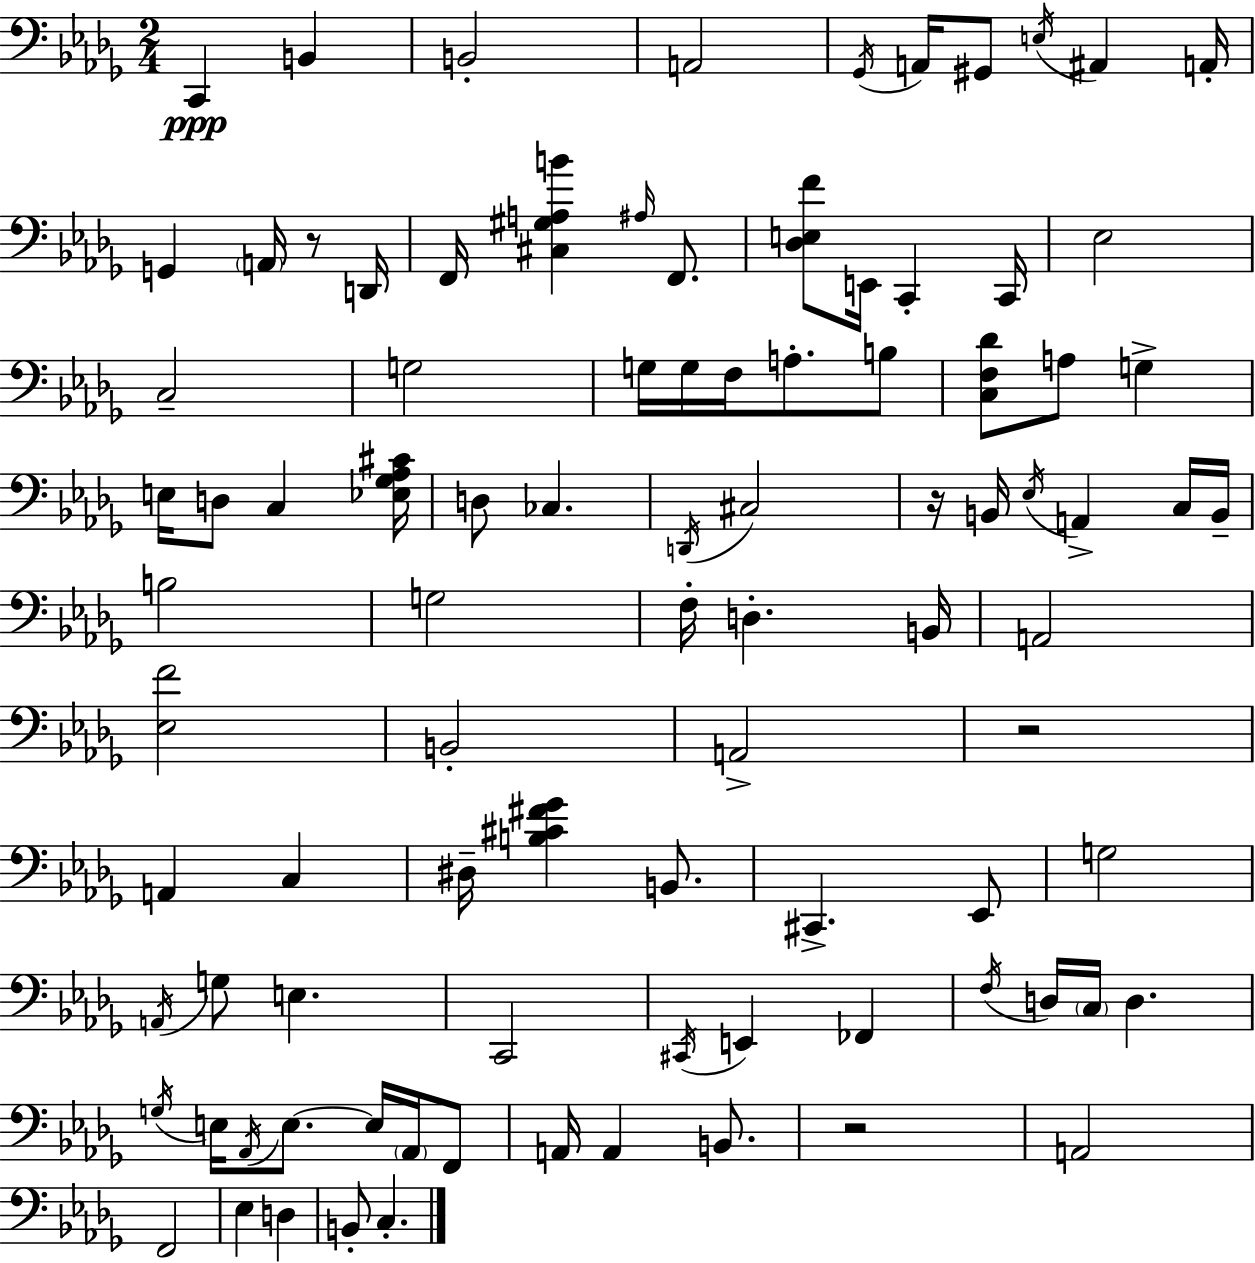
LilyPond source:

{
  \clef bass
  \numericTimeSignature
  \time 2/4
  \key bes \minor
  c,4\ppp b,4 | b,2-. | a,2 | \acciaccatura { ges,16 } a,16 gis,8 \acciaccatura { e16 } ais,4 a,16-. | \break g,4 \parenthesize a,16 r8 d,16 | f,16 <cis gis a b'>4 \grace { ais16 } f,8. | <des e f'>8 e,16 c,4-. c,16 | ees2 | \break c2-- | g2 | g16 g16 f16 a8.-. b8 | <c f des'>8 a8 g4-> | \break e16 d8 c4 <ees ges aes cis'>16 | d8 ces4. | \acciaccatura { d,16 } cis2 | r16 b,16 \acciaccatura { ees16 } a,4-> c16 b,16-- | \break b2 | g2 | f16-. d4.-. b,16 | a,2 | \break <ees f'>2 | b,2-. | a,2-> | r2 | \break a,4 c4 | dis16-- <b cis' fis' ges'>4 b,8. | cis,4.-> ees,8 | g2 | \break \acciaccatura { a,16 } g8 e4. | c,2 | \acciaccatura { cis,16 } e,4 fes,4 | \acciaccatura { f16 } d16 \parenthesize c16 d4. | \break \acciaccatura { g16 } e16 \acciaccatura { aes,16 } e8.~ e16 \parenthesize aes,16 f,8 | a,16 a,4 b,8. | r2 | a,2 | \break f,2 | ees4 d4 | b,8-. c4.-. | \bar "|."
}